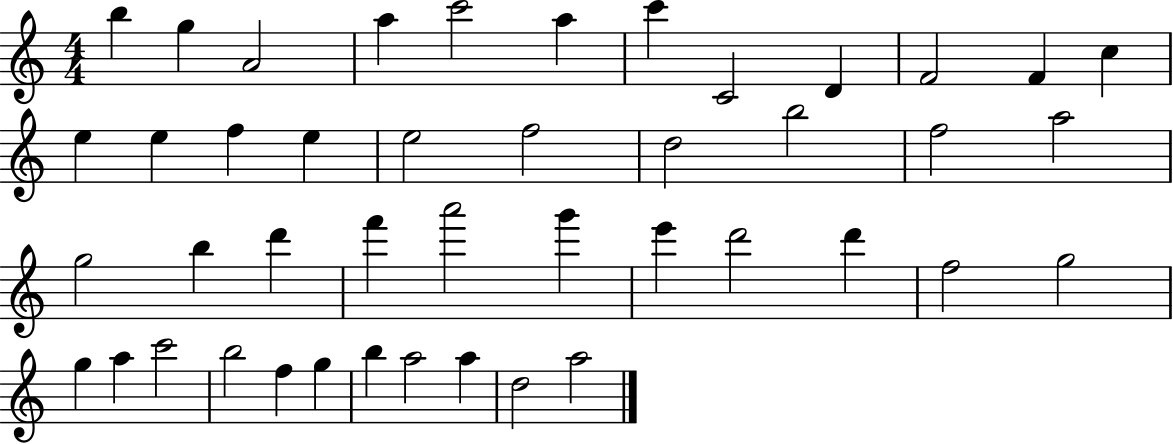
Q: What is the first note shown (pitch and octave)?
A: B5